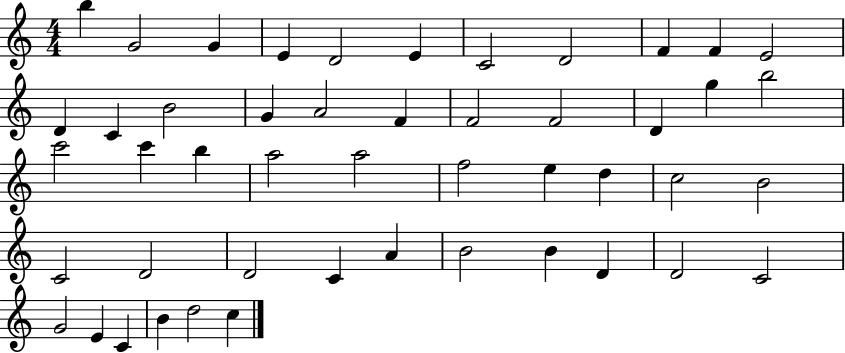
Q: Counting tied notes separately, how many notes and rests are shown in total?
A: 48